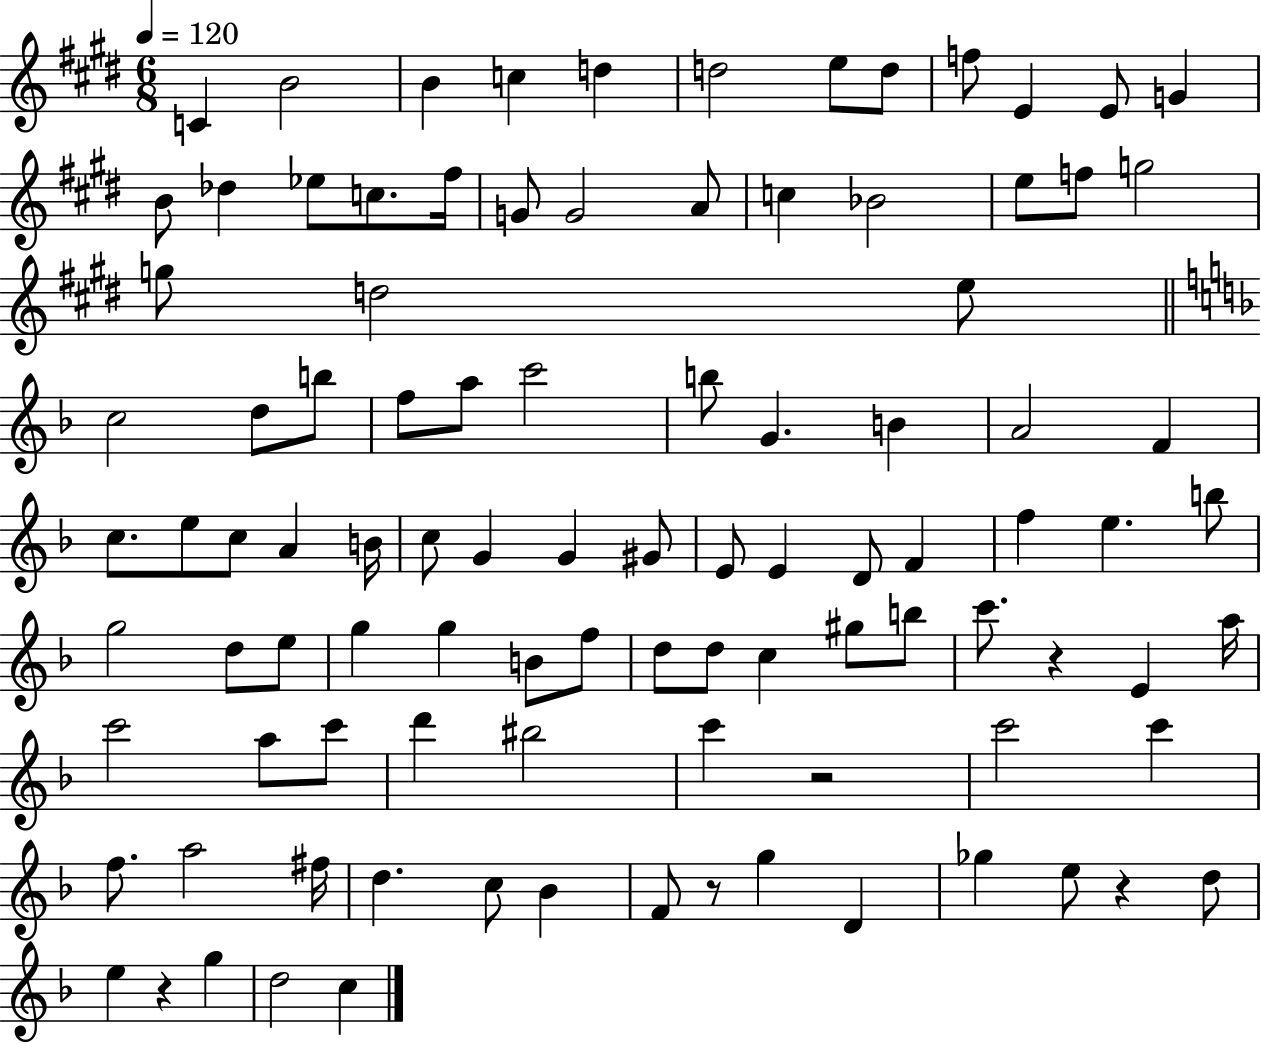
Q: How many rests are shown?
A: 5